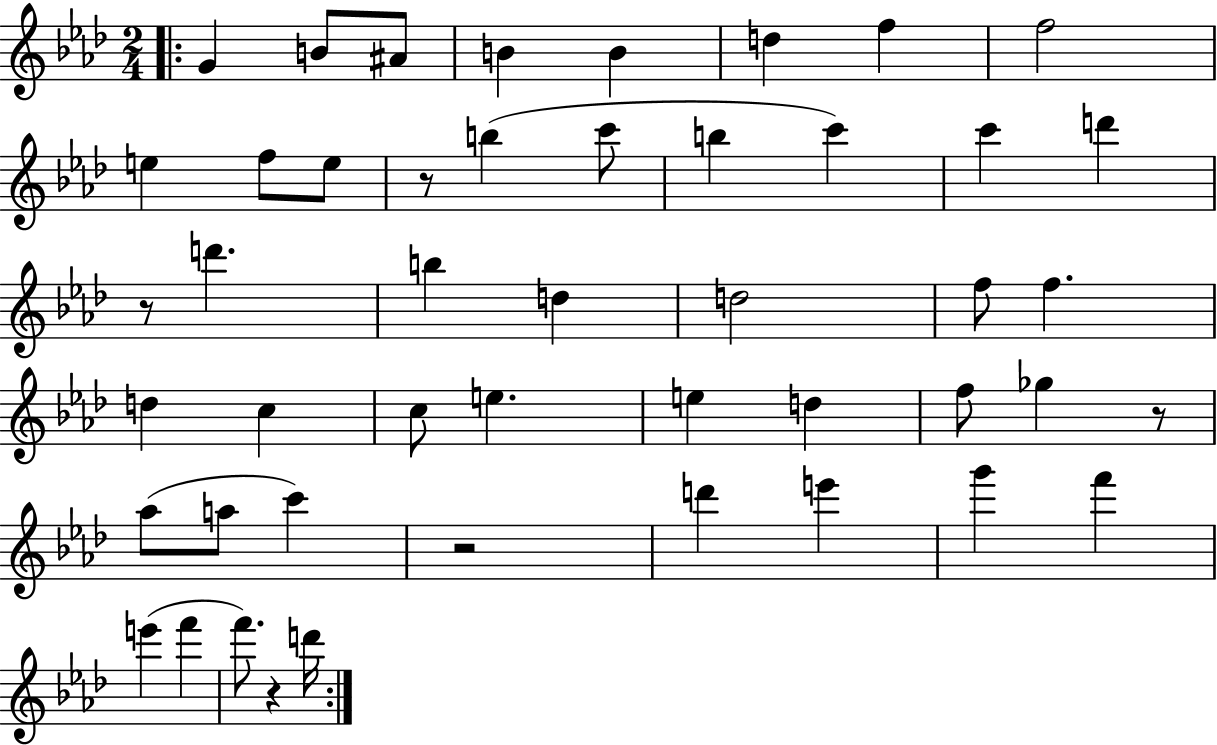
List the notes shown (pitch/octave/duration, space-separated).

G4/q B4/e A#4/e B4/q B4/q D5/q F5/q F5/h E5/q F5/e E5/e R/e B5/q C6/e B5/q C6/q C6/q D6/q R/e D6/q. B5/q D5/q D5/h F5/e F5/q. D5/q C5/q C5/e E5/q. E5/q D5/q F5/e Gb5/q R/e Ab5/e A5/e C6/q R/h D6/q E6/q G6/q F6/q E6/q F6/q F6/e. R/q D6/s